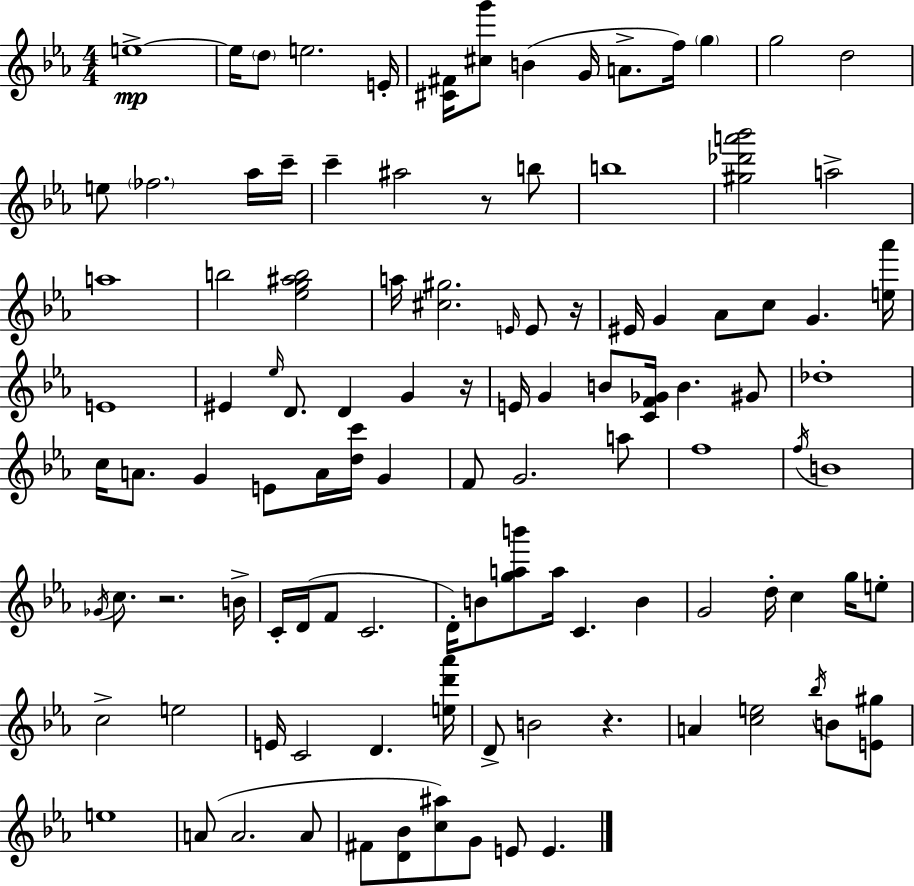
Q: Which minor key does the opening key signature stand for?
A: C minor